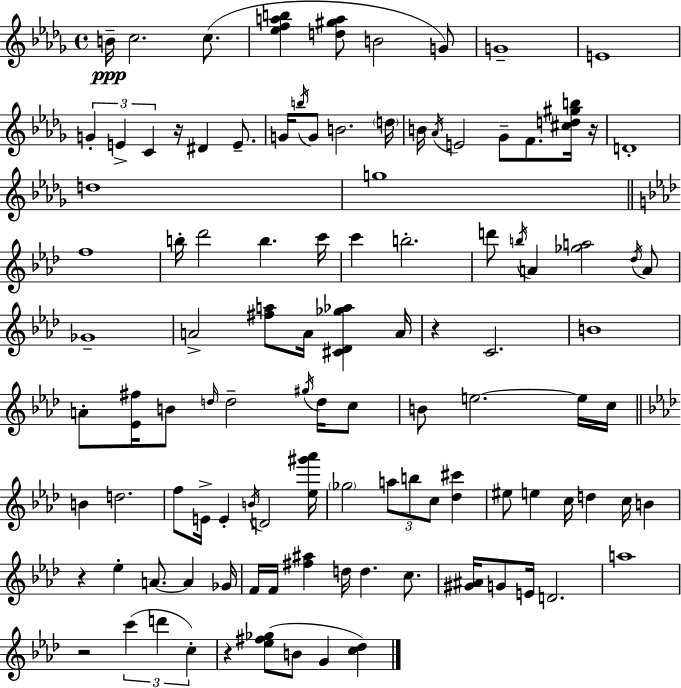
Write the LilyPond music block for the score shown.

{
  \clef treble
  \time 4/4
  \defaultTimeSignature
  \key bes \minor
  b'16--\ppp c''2. c''8.( | <ees'' f'' a'' b''>4 <d'' gis'' a''>8 b'2 g'8) | g'1-- | e'1 | \break \tuplet 3/2 { g'4-. e'4-> c'4 } r16 dis'4 e'8.-- | g'16 \acciaccatura { b''16 } g'8 b'2. \parenthesize d''16 | b'16 \acciaccatura { aes'16 } e'2 ges'8-- f'8. <cis'' d'' gis'' b''>16 r16 | d'1-. | \break d''1 | g''1 | \bar "||" \break \key aes \major f''1 | b''16-. des'''2 b''4. c'''16 | c'''4 b''2.-. | d'''8 \acciaccatura { b''16 } a'4 <ges'' a''>2 \acciaccatura { des''16 } a'8 | \break ges'1-- | a'2-> <fis'' a''>8 a'16 <cis' des' ges'' aes''>4 a'16 | r4 c'2. | b'1 | \break a'8-. <ees' fis''>16 b'8 \grace { d''16 } d''2-- \acciaccatura { gis''16 } d''16 c''8 | b'8 e''2.~ e''16 c''16 | \bar "||" \break \key aes \major b'4 d''2. | f''8 e'16-> e'4-. \acciaccatura { b'16 } d'2 <ees'' gis''' aes'''>16 | \parenthesize ges''2 \tuplet 3/2 { a''8 b''8 c''8 } <des'' cis'''>4 | eis''8 e''4 c''16 d''4 c''16 b'4 | \break r4 ees''4-. a'8.~ a'4 ges'16 | f'16 f'16 <fis'' ais''>4 d''16 d''4. c''8. | <gis' ais'>16 g'8 e'16 d'2. | a''1 | \break r2 \tuplet 3/2 { c'''4( d'''4 c''4-.) } | r4 <ees'' fis'' ges''>8( b'8 g'4 <c'' des''>4) | \bar "|."
}